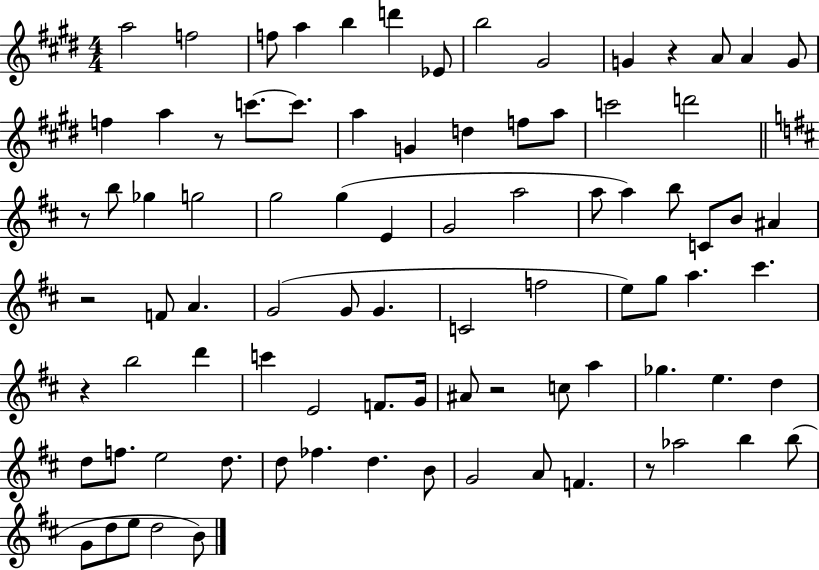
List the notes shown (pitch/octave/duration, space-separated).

A5/h F5/h F5/e A5/q B5/q D6/q Eb4/e B5/h G#4/h G4/q R/q A4/e A4/q G4/e F5/q A5/q R/e C6/e. C6/e. A5/q G4/q D5/q F5/e A5/e C6/h D6/h R/e B5/e Gb5/q G5/h G5/h G5/q E4/q G4/h A5/h A5/e A5/q B5/e C4/e B4/e A#4/q R/h F4/e A4/q. G4/h G4/e G4/q. C4/h F5/h E5/e G5/e A5/q. C#6/q. R/q B5/h D6/q C6/q E4/h F4/e. G4/s A#4/e R/h C5/e A5/q Gb5/q. E5/q. D5/q D5/e F5/e. E5/h D5/e. D5/e Fb5/q. D5/q. B4/e G4/h A4/e F4/q. R/e Ab5/h B5/q B5/e G4/e D5/e E5/e D5/h B4/e